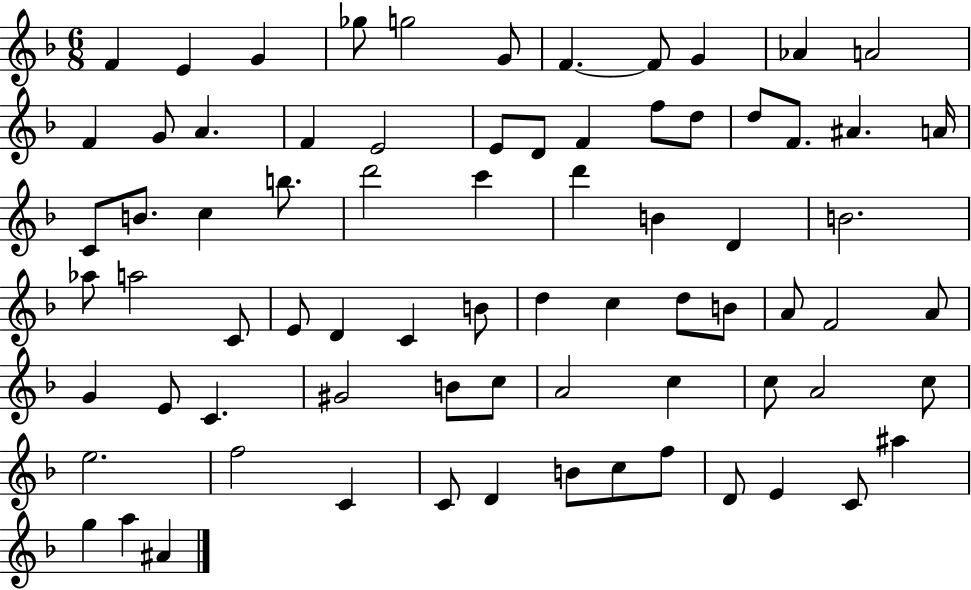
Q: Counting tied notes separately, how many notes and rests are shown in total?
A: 75